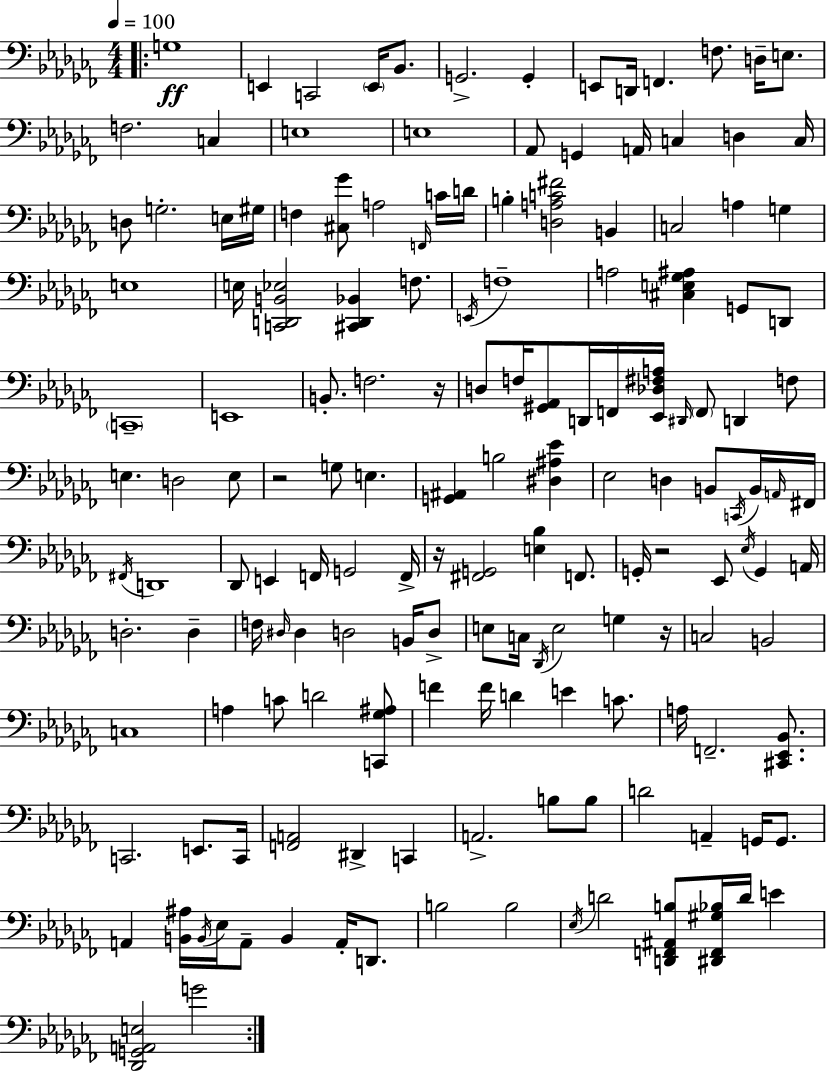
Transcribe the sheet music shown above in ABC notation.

X:1
T:
M:4/4
L:1/8
Q:1/4=100
K:Abm clef=bass
|: !ff!=G,8 | =E,,2 =C,,4 =E,,/2 B,,3/2 | !accent!=G,,6 .=G,,2 | =E,, =D,,/2 =F,,3 =F,3/2 !tenuto!=D,/2 =E,3/2 |
=F,6 =C,2 | =E,8 | =E,8 | A,, =G,,2 =A,,/2 =C,2 =D,2 =C,/2 |
=D, .=G,6 =E,/2 ^G,/2 | =F,2 [^C,G] =A,4 {=F,,/2} =C/2 =D/2 | .=B,2 [=D,=A,=C^F]4 =B,,2 | =C,4 =A,2 =G,2 |
=E,8 | =E,/2 [=C,,=D,,=B,,_E,]4 [^C,,=D,,_B,,]2 =F,3/2 | {/=E,,/2} !tenuto!=F,8 | =A,4 [^C,=E,G,^A,]2 =G,, =D,, |
!tenuto!=C,,8 | =E,,8 | .=B,,3/2 =F,6 z/2 | =D, =F,/2 [^G,,A,,] =D,,/2 =F,,/2 [E,,_D,^F,=A,]/2 {^D,,/2} =F,, =D,,2 =F, |
=E,3 =D,4 =E, | z4 =G, =E,3 | [=G,,^A,,]2 =B,4 [^D,^A,E]2 | E,4 =D,2 =B,, {/=C,,/2} =B,,/2 {=A,,/2} ^F,,/2 |
{/^F,,/2} =D,,8 | D,, =E,,2 =F,,/2 =G,,4 !accent!=F,,/2 | z/2 [^F,,=G,,]4 [=E,B,]2 =F,,3/2 | .=G,,/2 z4 E,, {/E,/2} =G,,2 =A,,/2 |
.=D,6 !tenuto!=D,2 | =F,/2 {^D,/2} ^D,2 =D,4 =B,,/2 !accent!=D, | =E, =C,/2 {/D,,/2} =E,4 =G,2 z/2 | =C,4 =B,,4 |
=C,8 | =A,2 =C =D4 [=C,,G,^A,] | =F2 =F/2 =D2 =E2 =C3/2 | =A,/2 !tenuto!=F,,6 [^C,,E,,B,,]3/2 |
=C,,6 =E,,3/2 =C,,/2 | [=F,,=A,,]4 !accent!^D,,2 =C,,2 | !accent!=A,,6 =B, =B, | =D4 !tenuto!=A,,2 =G,,/2 =G,,3/2 |
=A,,2 [=B,,^A,]/2 {/=B,,/2} E,/2 !tenuto!=A,, =B,,2 .=A,,/2 =D,,3/2 | =B,4 =B,4 | {/E,/2} =D4 [=D,,=F,,^A,,=B,] [^D,,=F,,^G,_B,]/2 =D/2 =E2 | [D,,=G,,=A,,=E,]4 =G4 :|